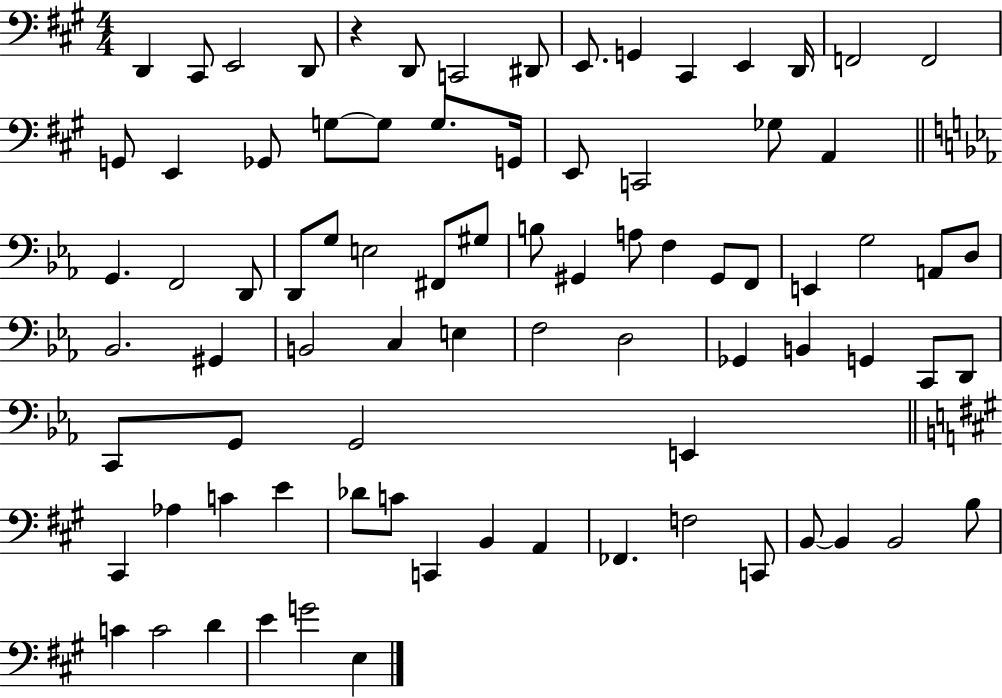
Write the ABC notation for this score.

X:1
T:
M:4/4
L:1/8
K:A clef=bass
D,,2 C,, E,,4 D,, | z2 D,, =C,,4 ^D,, | E,,3/2 =G,,2 C,,2 E,,2 D,,/2 | =F,,4 =F,,4 |
=G,, E,,2 _G,, =G,- =G, =G,3/2 =G,,/2 | E,, =C,,4 _G, A,,2 ||
K:Eb clef=bass
G,,3 F,,4 D,, | D,, G, =E,4 ^F,, ^G, | =B, ^G,,2 =A, F,2 ^G,, F,, | =E,,2 G,4 =A,, D, |
B,,6 ^G,,2 | =B,,4 C,2 =E,2 | F,4 D,4 | _G,,2 =B,,2 =G,,2 C,, D,, |
C,, G,, G,,4 =E,,2 ||
K:A clef=bass
C,,2 _A,2 =C2 E2 | _D =C =C,,2 B,,2 A,,2 | _F,,3 =F,4 =C,, | B,,- B,,2 B,,4 B, |
=C2 =C4 D2 | E2 =G4 E,2 |]